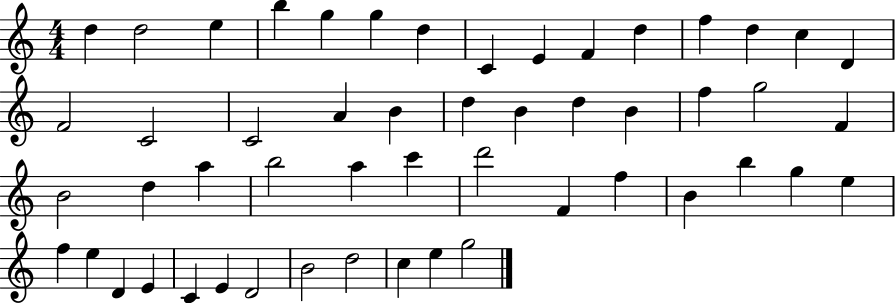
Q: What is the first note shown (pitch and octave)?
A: D5